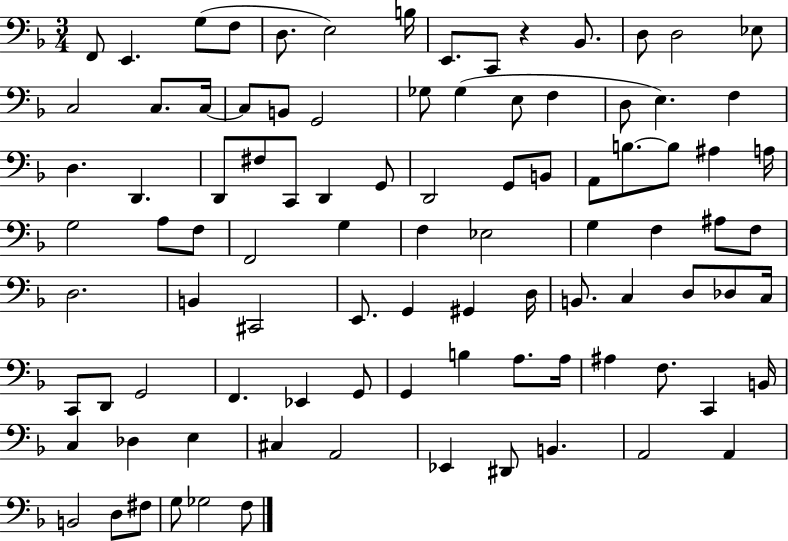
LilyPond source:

{
  \clef bass
  \numericTimeSignature
  \time 3/4
  \key f \major
  f,8 e,4. g8( f8 | d8. e2) b16 | e,8. c,8 r4 bes,8. | d8 d2 ees8 | \break c2 c8. c16~ | c8 b,8 g,2 | ges8 ges4( e8 f4 | d8 e4.) f4 | \break d4. d,4. | d,8 fis8 c,8 d,4 g,8 | d,2 g,8 b,8 | a,8 b8.~ b8 ais4 a16 | \break g2 a8 f8 | f,2 g4 | f4 ees2 | g4 f4 ais8 f8 | \break d2. | b,4 cis,2 | e,8. g,4 gis,4 d16 | b,8. c4 d8 des8 c16 | \break c,8 d,8 g,2 | f,4. ees,4 g,8 | g,4 b4 a8. a16 | ais4 f8. c,4 b,16 | \break c4 des4 e4 | cis4 a,2 | ees,4 dis,8 b,4. | a,2 a,4 | \break b,2 d8 fis8 | g8 ges2 f8 | \bar "|."
}